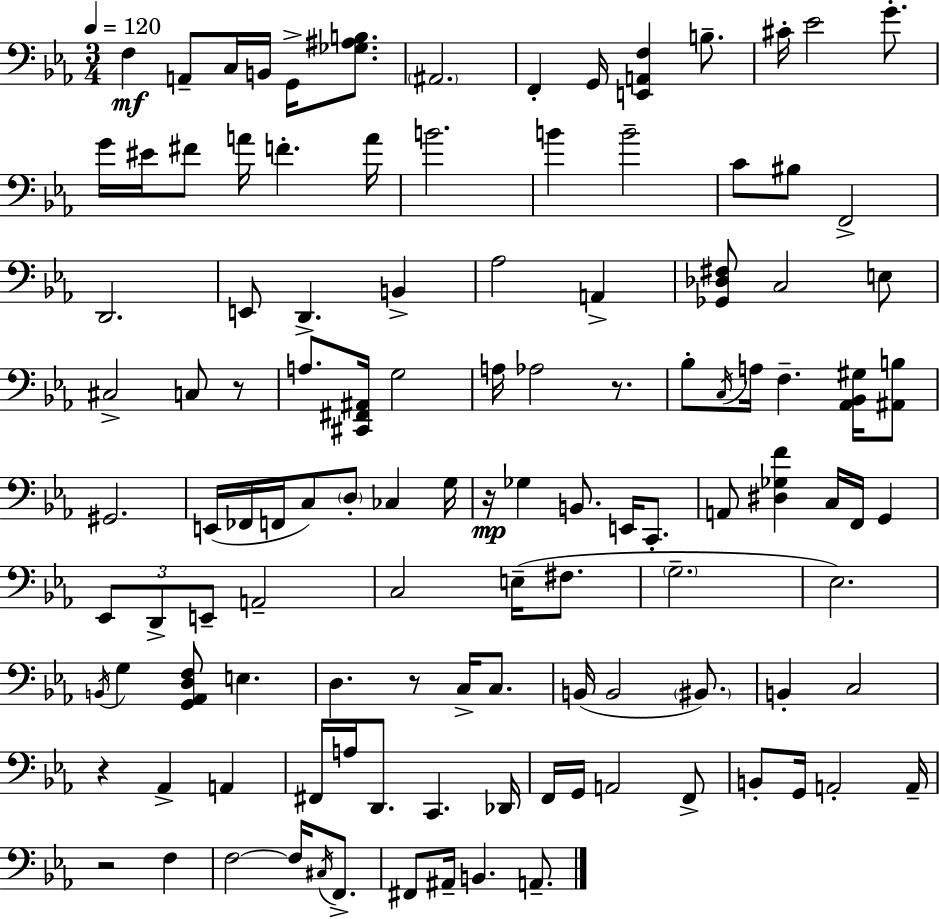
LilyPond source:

{
  \clef bass
  \numericTimeSignature
  \time 3/4
  \key ees \major
  \tempo 4 = 120
  f4\mf a,8-- c16 b,16 g,16-> <ges ais b>8. | \parenthesize ais,2. | f,4-. g,16 <e, a, f>4 b8.-- | cis'16-. ees'2 g'8.-. | \break g'16 eis'16 fis'8 a'16 f'4.-. a'16 | b'2. | b'4 b'2-- | c'8 bis8 f,2-> | \break d,2. | e,8 d,4.-> b,4-> | aes2 a,4-> | <ges, des fis>8 c2 e8 | \break cis2-> c8 r8 | a8. <cis, fis, ais,>16 g2 | a16 aes2 r8. | bes8-. \acciaccatura { c16 } a16 f4.-- <aes, bes, gis>16 <ais, b>8 | \break gis,2. | e,16( fes,16 f,16 c8) \parenthesize d8-. ces4 g16 | r16\mp ges4 b,8. e,16 c,8.-. | a,8 <dis ges f'>4 c16 f,16 g,4 | \break \tuplet 3/2 { ees,8 d,8-> e,8-- } a,2-- | c2 e16--( fis8. | \parenthesize g2.-- | ees2.) | \break \acciaccatura { b,16 } g4 <g, aes, d f>8 e4. | d4. r8 c16-> c8. | b,16( b,2 \parenthesize bis,8.) | b,4-. c2 | \break r4 aes,4-> a,4 | fis,16 a16 d,8. c,4. des,16 | f,16 g,16 a,2 f,8-> | b,8-. g,16 a,2-. a,16-- | \break r2 f4 | f2~ f16 \acciaccatura { cis16 } f,8.-> | fis,8 ais,16-- b,4. a,8.-- | \bar "|."
}